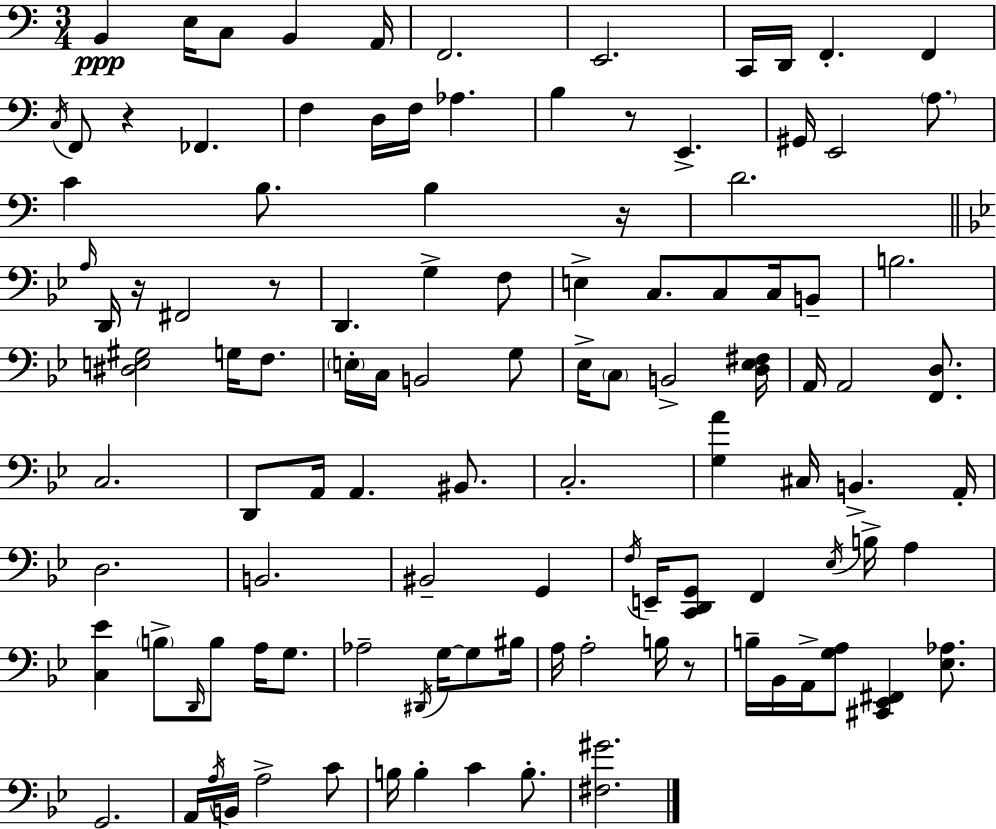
{
  \clef bass
  \numericTimeSignature
  \time 3/4
  \key a \minor
  b,4\ppp e16 c8 b,4 a,16 | f,2. | e,2. | c,16 d,16 f,4.-. f,4 | \break \acciaccatura { c16 } f,8 r4 fes,4. | f4 d16 f16 aes4. | b4 r8 e,4.-> | gis,16 e,2 \parenthesize a8. | \break c'4 b8. b4 r16 | d'2. | \bar "||" \break \key g \minor \grace { a16 } d,16 r16 fis,2 r8 | d,4. g4-> f8 | e4-> c8. c8 c16 b,8-- | b2. | \break <dis e gis>2 g16 f8. | \parenthesize e16-. c16 b,2 g8 | ees16-> \parenthesize c8 b,2-> <d ees fis>16 | a,16 a,2 <f, d>8. | \break c2. | d,8 a,16 a,4. bis,8. | c2.-. | <g a'>4 cis16 b,4.-> a,16-. | \break d2. | b,2. | bis,2-- g,4 | \acciaccatura { f16 } e,16-- <c, d, g,>8 f,4 \acciaccatura { ees16 } b16-> a4 | \break <c ees'>4 \parenthesize b8-> \grace { d,16 } b8 a16 g8. | aes2-- \acciaccatura { dis,16 } g16~ g8 bis16 | a16 a2-. b16 r8 | b16-- bes,16 a,16-> <g a>8 <cis, ees, fis,>4 <ees aes>8. | \break g,2. | a,16 \acciaccatura { a16 } b,16 a2-> c'8 | b16 b4-. c'4 b8.-. | <fis gis'>2. | \break \bar "|."
}